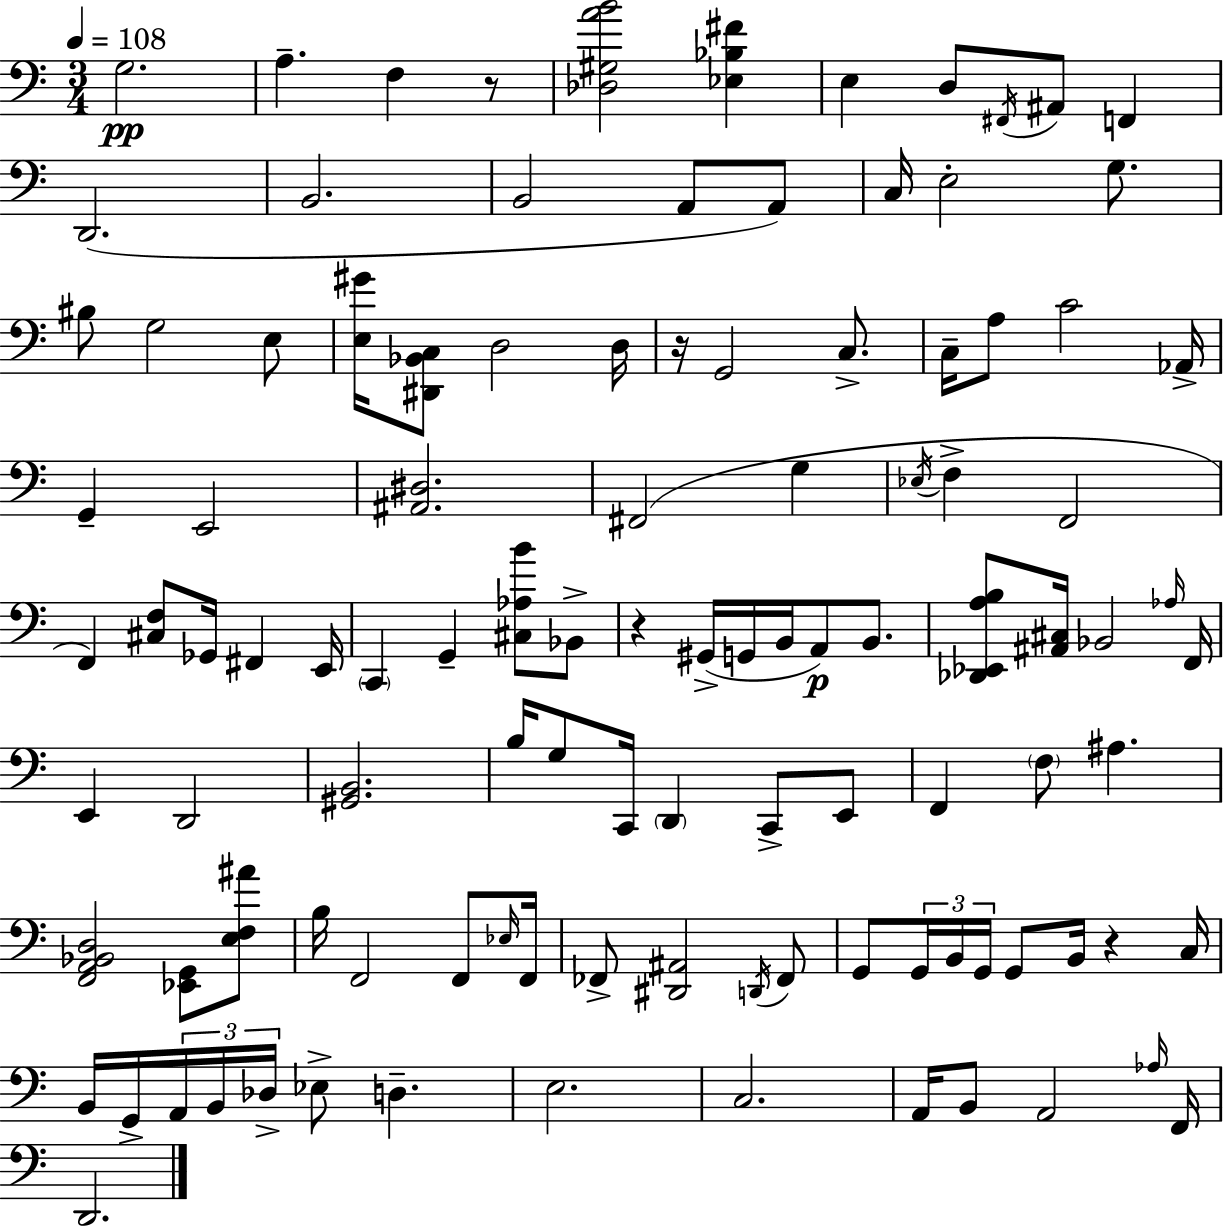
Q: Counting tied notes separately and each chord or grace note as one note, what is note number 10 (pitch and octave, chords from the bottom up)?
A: F2